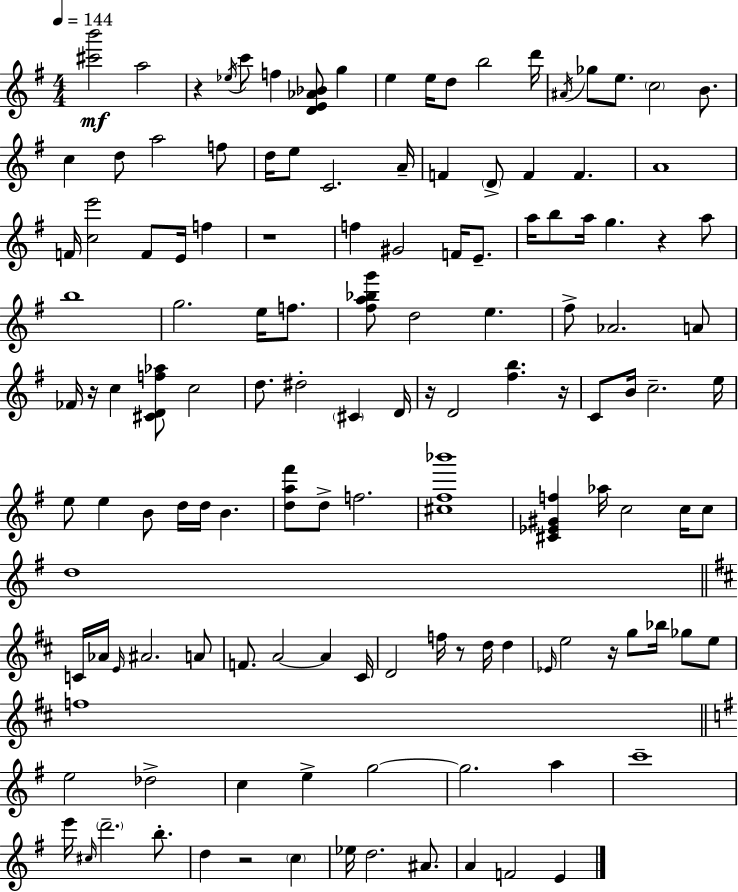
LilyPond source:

{
  \clef treble
  \numericTimeSignature
  \time 4/4
  \key e \minor
  \tempo 4 = 144
  <cis''' b'''>2\mf a''2 | r4 \acciaccatura { ees''16 } c'''8 f''4 <d' e' aes' bes'>8 g''4 | e''4 e''16 d''8 b''2 d'''16 | \acciaccatura { ais'16 } ges''8 e''8. \parenthesize c''2 b'8. | \break c''4 d''8 a''2 f''8 | d''16 e''8 c'2. a'16-- | f'4 \parenthesize d'8-> f'4 f'4. | a'1 | \break f'16 <c'' e'''>2 f'8 e'16 f''4 | r1 | f''4 gis'2 f'16 e'8.-- | a''16 b''8 a''16 g''4. r4 a''8 | \break b''1 | g''2. e''16 f''8. | <fis'' a'' bes'' g'''>8 d''2 e''4. | fis''8-> aes'2. a'8 | \break fes'16 r16 c''4 <cis' d' f'' aes''>8 c''2 | d''8. dis''2-. \parenthesize cis'4 d'16 | r16 d'2 <fis'' b''>4. r16 | c'8 b'16 c''2.-- e''16 | \break e''8 e''4 b'8 d''16 d''16 b'4. | <d'' a'' fis'''>8 d''8-> f''2. | <cis'' fis'' bes'''>1 | <cis' ees' gis' f''>4 aes''16 c''2 c''16 c''8 | \break d''1 | \bar "||" \break \key d \major c'16 aes'16 \grace { e'16 } ais'2. a'8 | f'8. a'2~ a'4 cis'16 | d'2 f''16 r8 d''16 d''4 | \grace { ees'16 } e''2 r16 g''8 bes''16 ges''8 e''8 | \break f''1 | \bar "||" \break \key e \minor e''2 des''2-> | c''4 e''4-> g''2~ | g''2. a''4 | c'''1-- | \break e'''16 \grace { cis''16 } \parenthesize d'''2.-- b''8.-. | d''4 r2 \parenthesize c''4 | ees''16 d''2. ais'8. | a'4 f'2 e'4 | \break \bar "|."
}